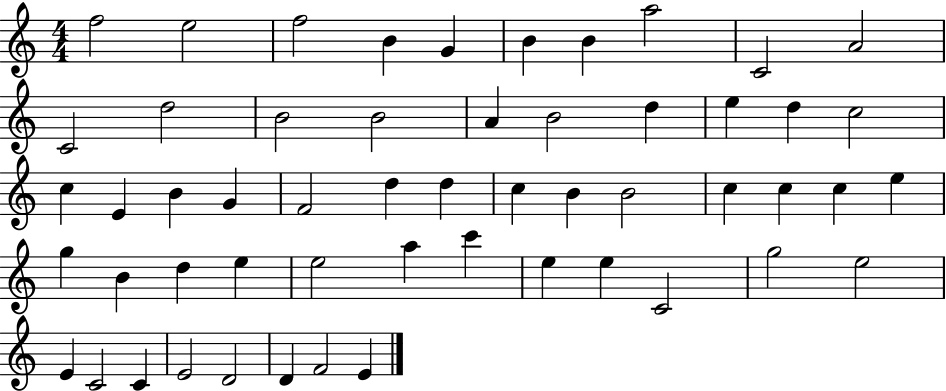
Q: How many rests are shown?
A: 0